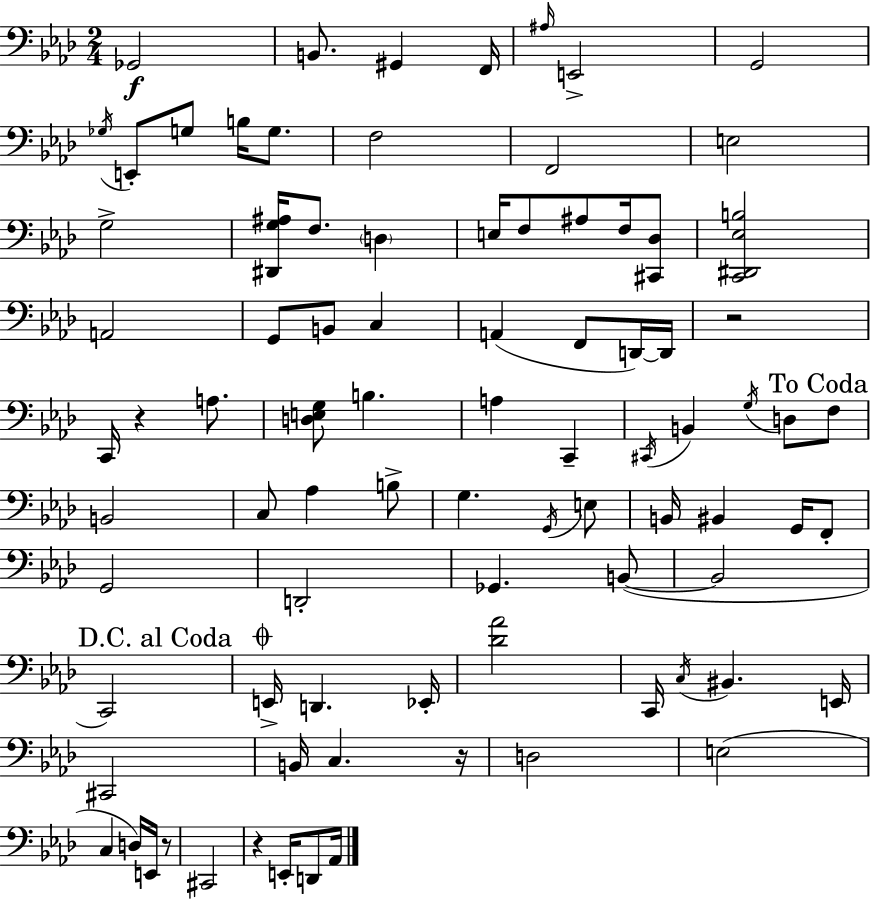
{
  \clef bass
  \numericTimeSignature
  \time 2/4
  \key f \minor
  ges,2\f | b,8. gis,4 f,16 | \grace { ais16 } e,2-> | g,2 | \break \acciaccatura { ges16 } e,8-. g8 b16 g8. | f2 | f,2 | e2 | \break g2-> | <dis, g ais>16 f8. \parenthesize d4 | e16 f8 ais8 f16 <cis, des>8 | <c, dis, ees b>2 | \break a,2 | g,8 b,8 c4 | a,4( f,8 d,16~) d,16 | r2 | \break c,16 r4 a8. | <d e g>8 b4. | a4 c,4-- | \acciaccatura { cis,16 } b,4 \acciaccatura { g16 } d8 f8 | \break \once \override Score.RehearsalMark.break-visibility = #begin-of-line-invisible \once \override Score.RehearsalMark.self-alignment-X = #RIGHT \mark "To Coda" b,2 | c8 aes4 b8-> | g4. \acciaccatura { g,16 } e8 | b,16 bis,4 g,16 f,8-. | \break g,2 | d,2-. | ges,4. b,8~( | b,2 | \break c,2) | \once \override Score.RehearsalMark.break-visibility = #begin-of-line-invisible \once \override Score.RehearsalMark.self-alignment-X = #RIGHT \mark "D.C. al Coda" <>^\markup { \musicglyph "scripts.coda" } e,16-> d,4. ees,16-. | <des' aes'>2 | c,16 \acciaccatura { c16 } bis,4. e,16 | \break cis,2 | b,16 c4. r16 | d2 | e2( | \break c4 d16) e,16 r8 | cis,2 | r4 e,16-. d,8 aes,16 | \bar "|."
}